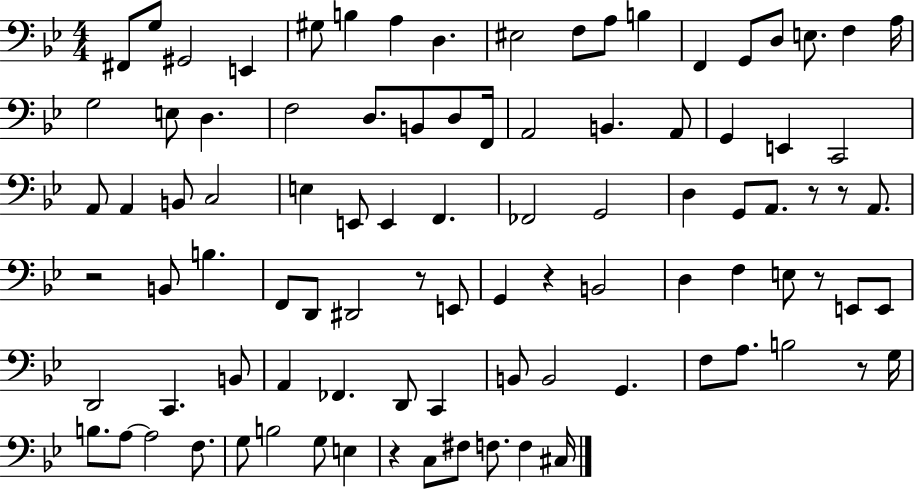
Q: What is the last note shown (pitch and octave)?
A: C#3